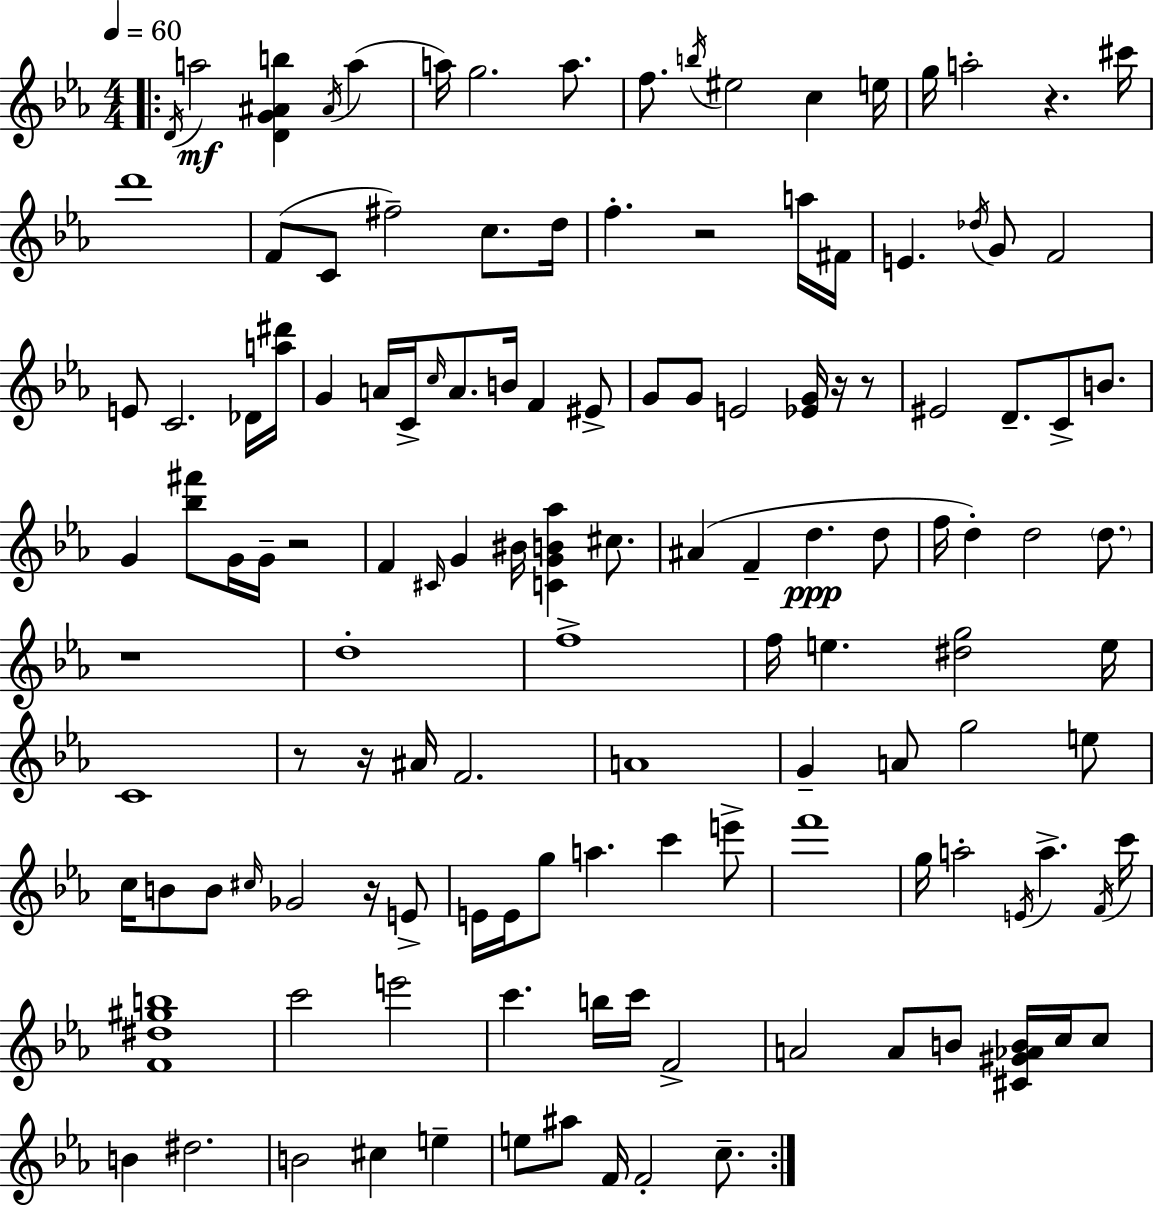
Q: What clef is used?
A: treble